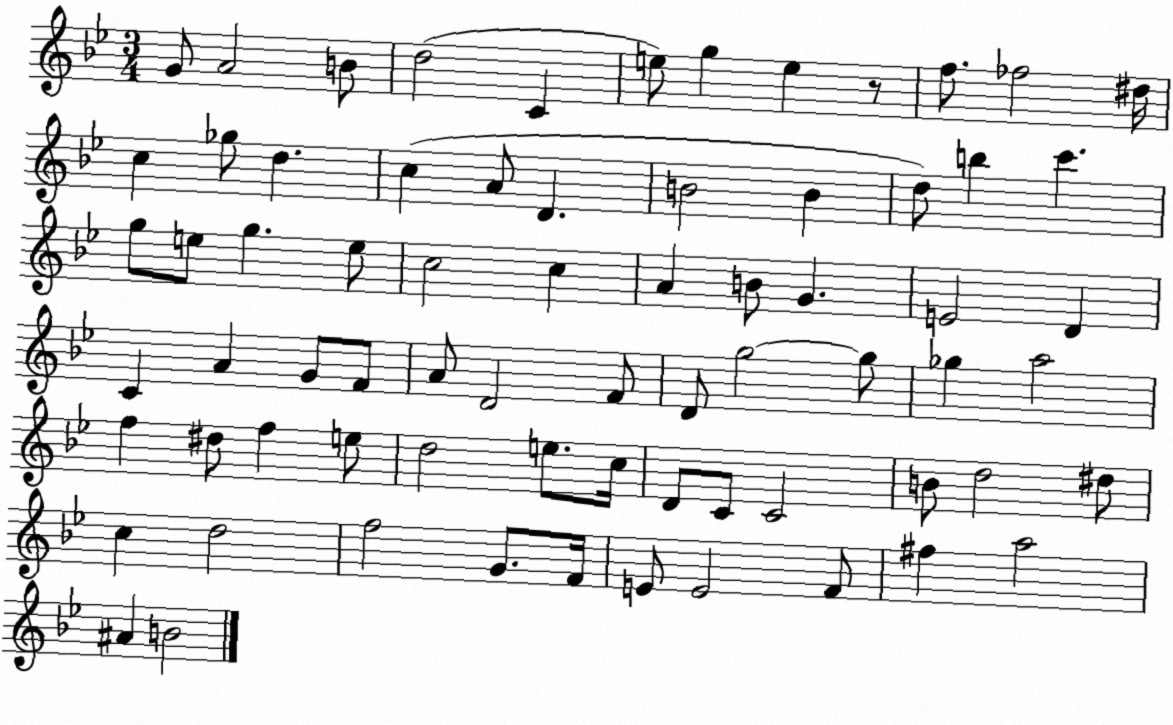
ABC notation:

X:1
T:
M:3/4
L:1/8
K:Bb
G A4 =B | (d4 C2 | =e) g2 =e2 z | f3/2 _f4 ^d/2 |
c2 _g d3 | (c2 A D3 | =B4 =B2 | d) =b2 c'3 |
g =e g3 =e | c4 c2 | A2 =B G3 | =E4 D2 |
C2 A2 G F | A D4 F | D g4- g | _g2 a4 |
f2 ^d f2 =e | d4 =e3/2 c/2 | D C C4 | =B d4 ^d |
c2 d4 | f4 G3/2 F/2 | =E =E4 F | ^f2 a4 |
^A2 =B4 |]